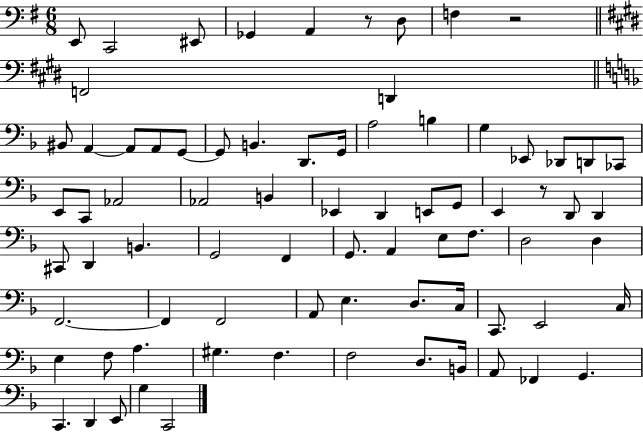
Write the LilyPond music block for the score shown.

{
  \clef bass
  \numericTimeSignature
  \time 6/8
  \key g \major
  e,8 c,2 eis,8 | ges,4 a,4 r8 d8 | f4 r2 | \bar "||" \break \key e \major f,2 d,4 | \bar "||" \break \key f \major bis,8 a,4~ a,8 a,8 g,8~ | g,8 b,4. d,8. g,16 | a2 b4 | g4 ees,8 des,8 d,8 ces,8 | \break e,8 c,8 aes,2 | aes,2 b,4 | ees,4 d,4 e,8 g,8 | e,4 r8 d,8 d,4 | \break cis,8 d,4 b,4. | g,2 f,4 | g,8. a,4 e8 f8. | d2 d4 | \break f,2.~ | f,4 f,2 | a,8 e4. d8. c16 | c,8. e,2 c16 | \break e4 f8 a4. | gis4. f4. | f2 d8. b,16 | a,8 fes,4 g,4. | \break c,4. d,4 e,8 | g4 c,2 | \bar "|."
}